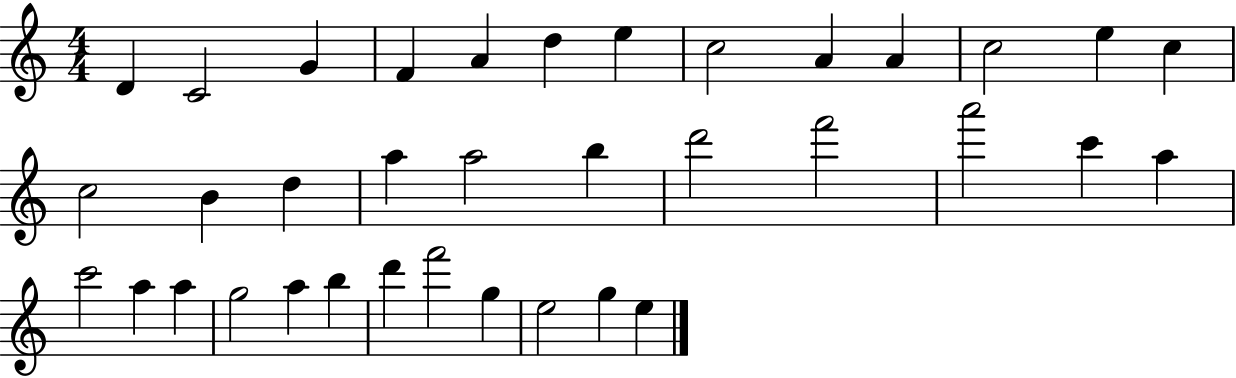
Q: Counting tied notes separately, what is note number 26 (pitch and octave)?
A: A5